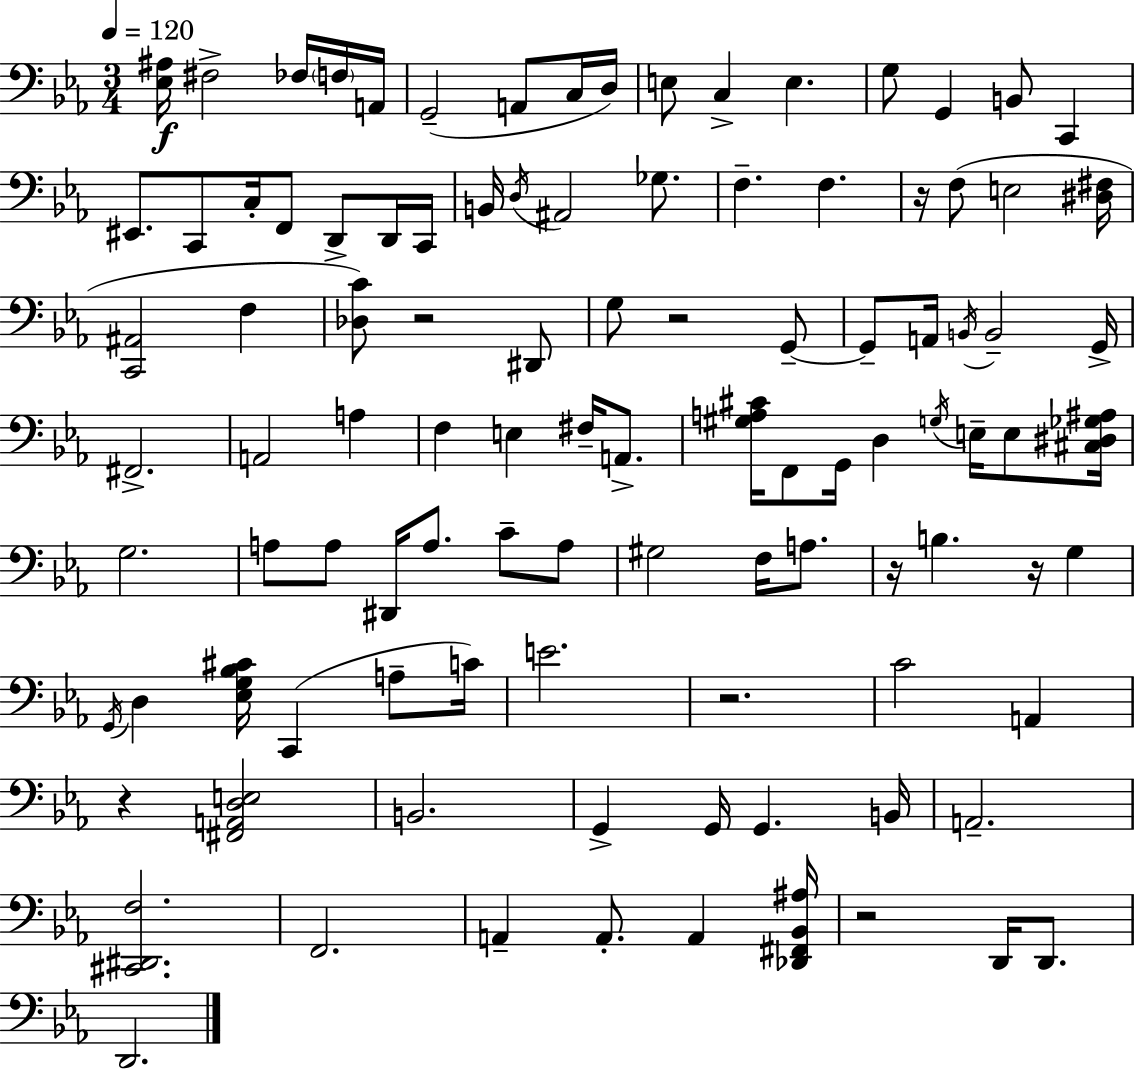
X:1
T:
M:3/4
L:1/8
Q:1/4=120
K:Cm clef=bass
!f![E,^A,]/2 !accent!^F,4 _F,/2 =F,/2 =A,,/2 | (!tenuto!G,,4 =A,, C,/2 D,/2) | =E, !accent!C,2 =E,3 | G, G,,2 =B,, C,,2 |
^E,,3/2 C,, .C,/2 F,, !accent!D,, D,,/2 C,,/2 | =B,,/2 {/D,/2} ^A,,4 _G,3/2 | !tenuto!F,3 F,3 | z/2 (F, =E,4 [^D,^F,]/2 |
[C,,^A,,]4 F,2 | [_D,C]) z4 ^D,, | G, z4 !tenuto!G,,- | !tenuto!G,, =A,,/2 {/=B,,/2} !tenuto!=B,,4 !accent!G,,/2 |
!accent!^F,,6 | =A,,4 =A,2 | F,2 =E,2 !tenuto!^F,/2 !accent!=A,,3/2 | [^G,=A,^C]/2 F,, =G,,/2 D,2 {/=G,/2} !tenuto!=E,/2 =E, [^C,^D,_G,^A,]/2 |
G,6 | =A, =A, ^D,,/2 =A,3/2 !tenuto!C =A, | ^G,4 F,/2 =A,3/2 | z/2 =B,3 z/2 G,2 |
{/G,,/2} D,2 [E,G,B,^C]/2 (=C,,2 !tenuto!=A, =C/2) | =E6 | z6 | C4 =A,,2 |
z2 [^F,,=A,,D,=E,]4 | =B,,6 | !accent!G,,2 G,,/2 G,,3 =B,,/2 | !tenuto!=A,,6 |
[^C,,^D,,F,]6 | F,,6 | !tenuto!=A,,2 .=A,,3/2 =A,,2 [_D,,^F,,B,,^A,]/2 | z4 D,,/2 D,,3/2 |
D,,6 |]